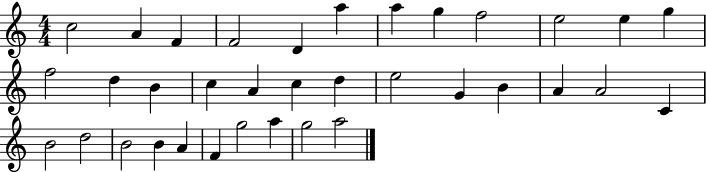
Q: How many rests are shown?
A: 0